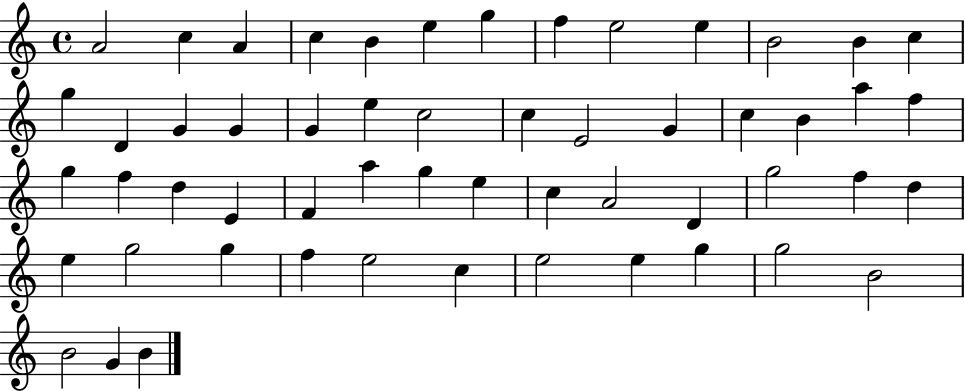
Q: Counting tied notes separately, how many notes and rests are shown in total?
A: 55